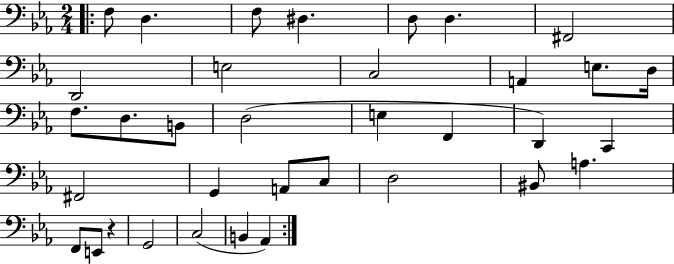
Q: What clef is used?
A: bass